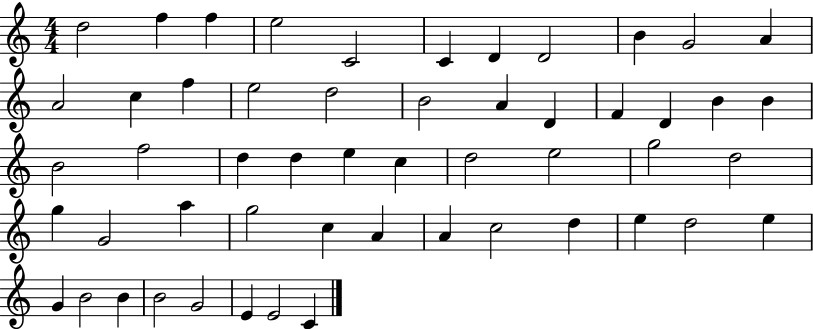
D5/h F5/q F5/q E5/h C4/h C4/q D4/q D4/h B4/q G4/h A4/q A4/h C5/q F5/q E5/h D5/h B4/h A4/q D4/q F4/q D4/q B4/q B4/q B4/h F5/h D5/q D5/q E5/q C5/q D5/h E5/h G5/h D5/h G5/q G4/h A5/q G5/h C5/q A4/q A4/q C5/h D5/q E5/q D5/h E5/q G4/q B4/h B4/q B4/h G4/h E4/q E4/h C4/q